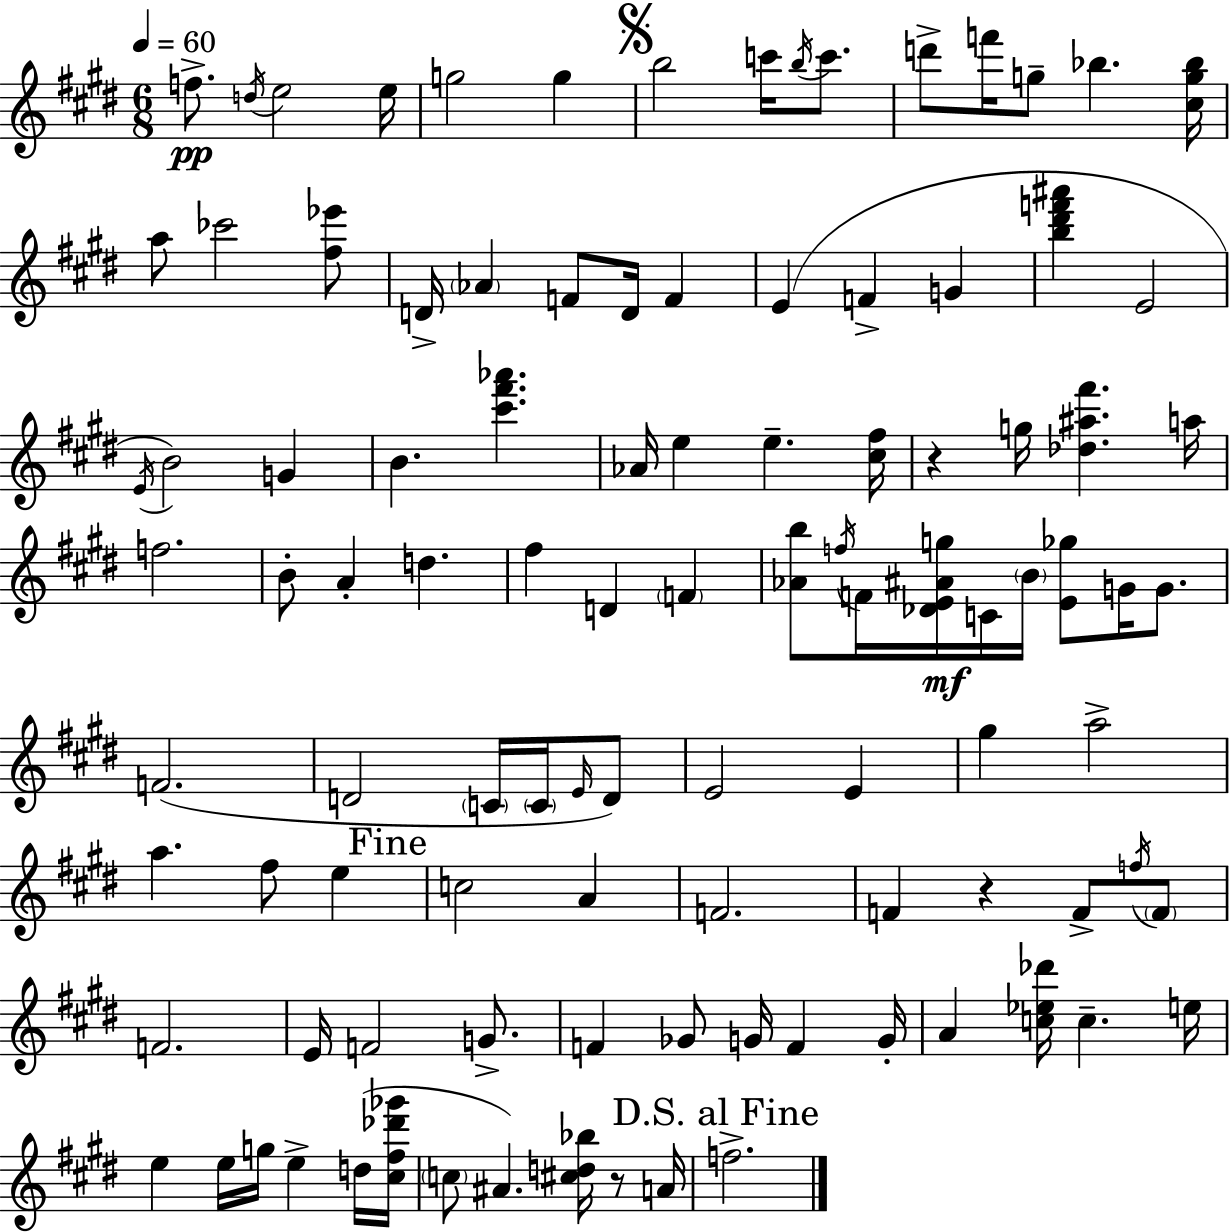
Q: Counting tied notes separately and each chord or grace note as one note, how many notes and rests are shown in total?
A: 103